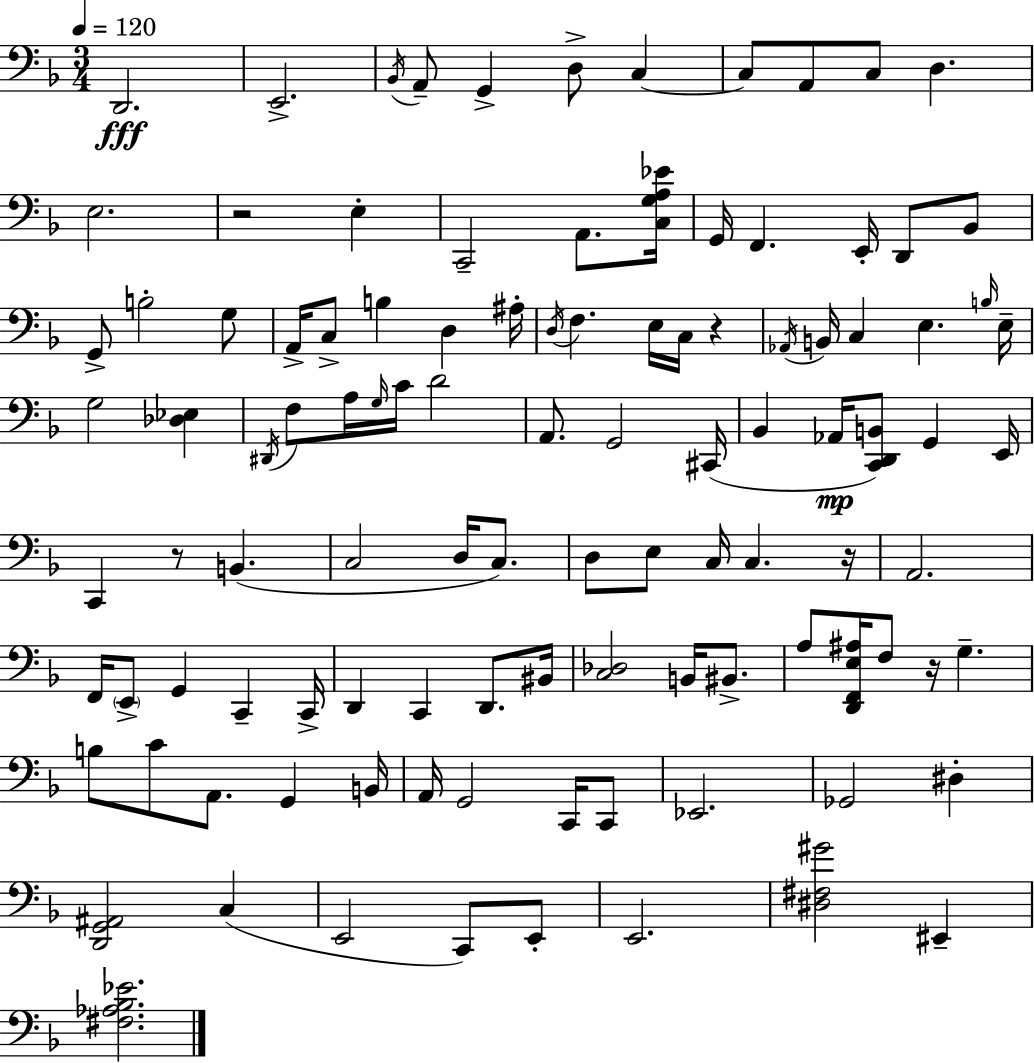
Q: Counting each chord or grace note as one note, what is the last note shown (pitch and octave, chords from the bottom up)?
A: [F#3,Ab3,Bb3,Eb4]